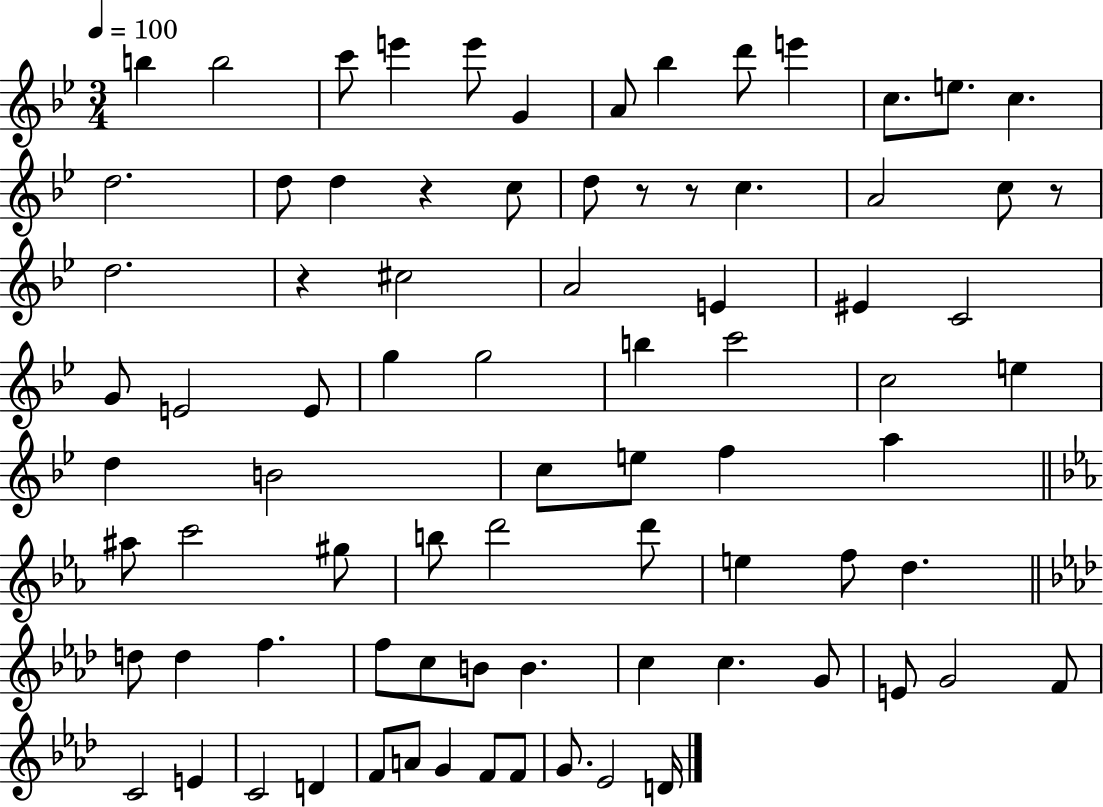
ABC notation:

X:1
T:
M:3/4
L:1/8
Q:1/4=100
K:Bb
=b2 =b4 | c' =e'2 =e' G2 | A b2 d' =e'2 | c3/2 =e3/2 c3 |
d6 | d d2 z2 c | d z z c3 | A4 c z |
d6 | z2 ^c4 | A4 =E2 | ^E2 C4 |
G =E4 =E | g2 g4 | =b2 c'4 | c4 =e2 |
d2 =B4 | c =e f2 a2 ||
K:Eb
^a c'4 ^g | =b d'4 d' | =e2 f d3 ||
K:Ab
=d =d2 f3 | f c =B =B3 | c2 c3 G | =E G4 F |
C4 =E2 | C4 =D2 | F =A G2 F F | G3/2 E4 =D/2 |]